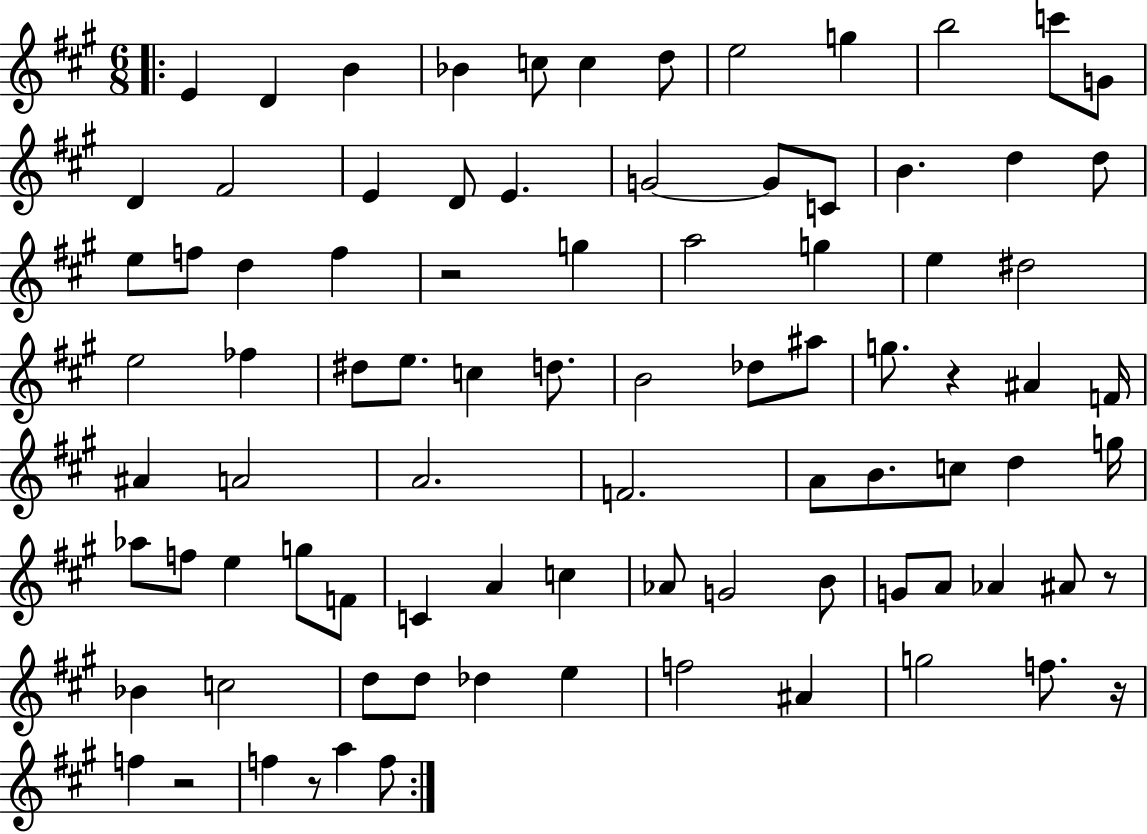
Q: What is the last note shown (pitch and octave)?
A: F5